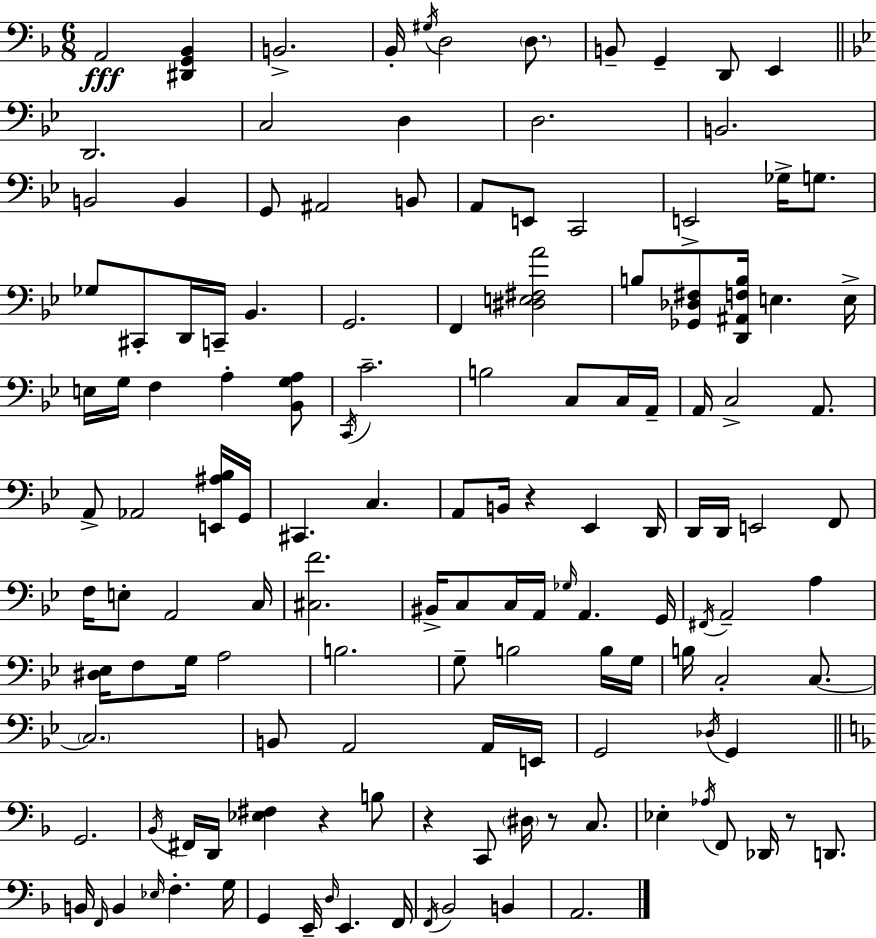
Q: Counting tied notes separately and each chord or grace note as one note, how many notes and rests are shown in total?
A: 137